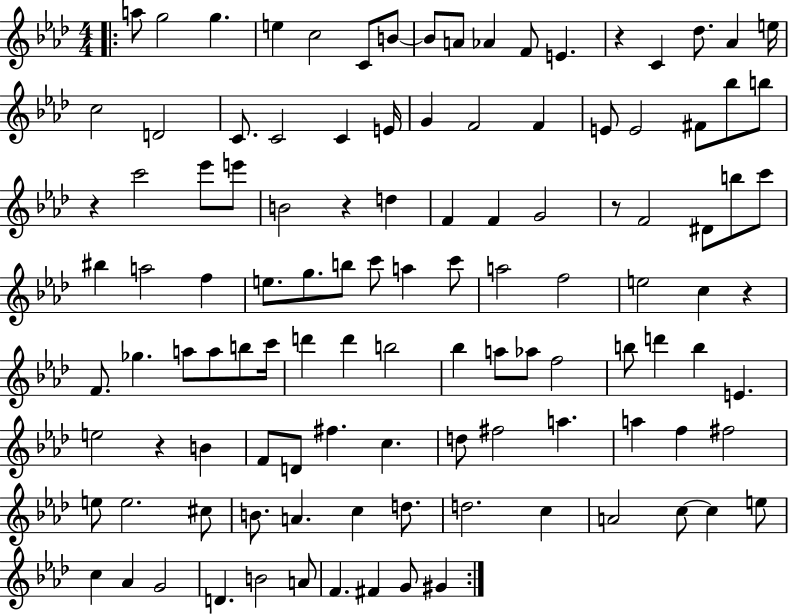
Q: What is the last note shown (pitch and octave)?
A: G#4